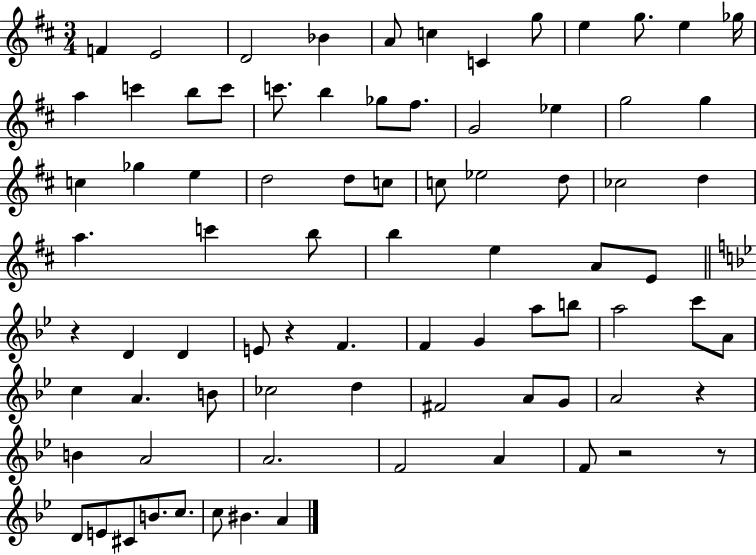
X:1
T:
M:3/4
L:1/8
K:D
=F2 E4 | D4 _B2 | A =c2 =C2 g | e2 g3/2 e2 _g/2 |
a2 =c'2 b =c' | =c'3/2 b2 _g f3/2 | G4 _e2 | g4 g2 |
=c2 _g2 e2 | d4 d =c | =c _e4 d | _c4 d2 |
a3 =c'2 b | b2 e2 A E ||
K:Bb
z2 D2 D2 | =E z2 F3 | F2 G2 a =b | a4 c' A |
c2 A3 =B | _c4 d2 | ^F4 A G | A4 z2 |
=B2 A4 | A6 | F4 A2 | F z4 z |
D =E ^C =B3/2 =c3/2 | c ^B3 A2 |]